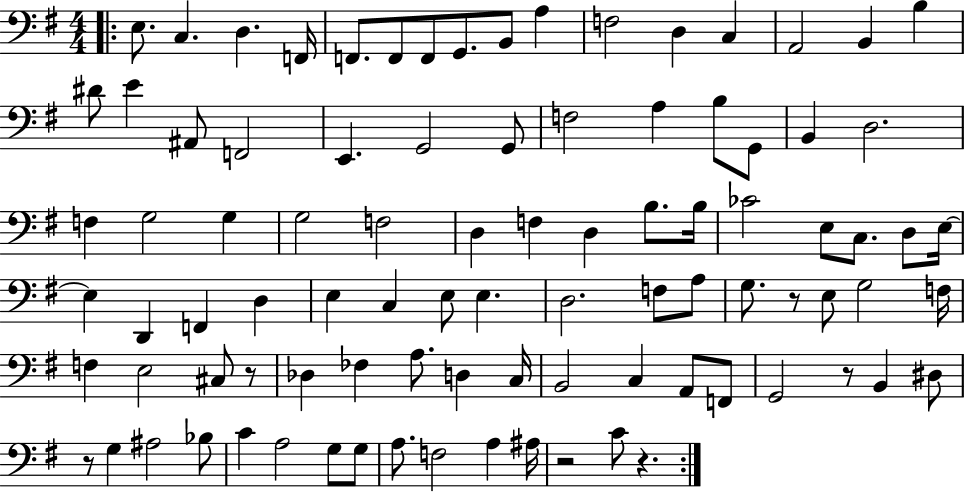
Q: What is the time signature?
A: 4/4